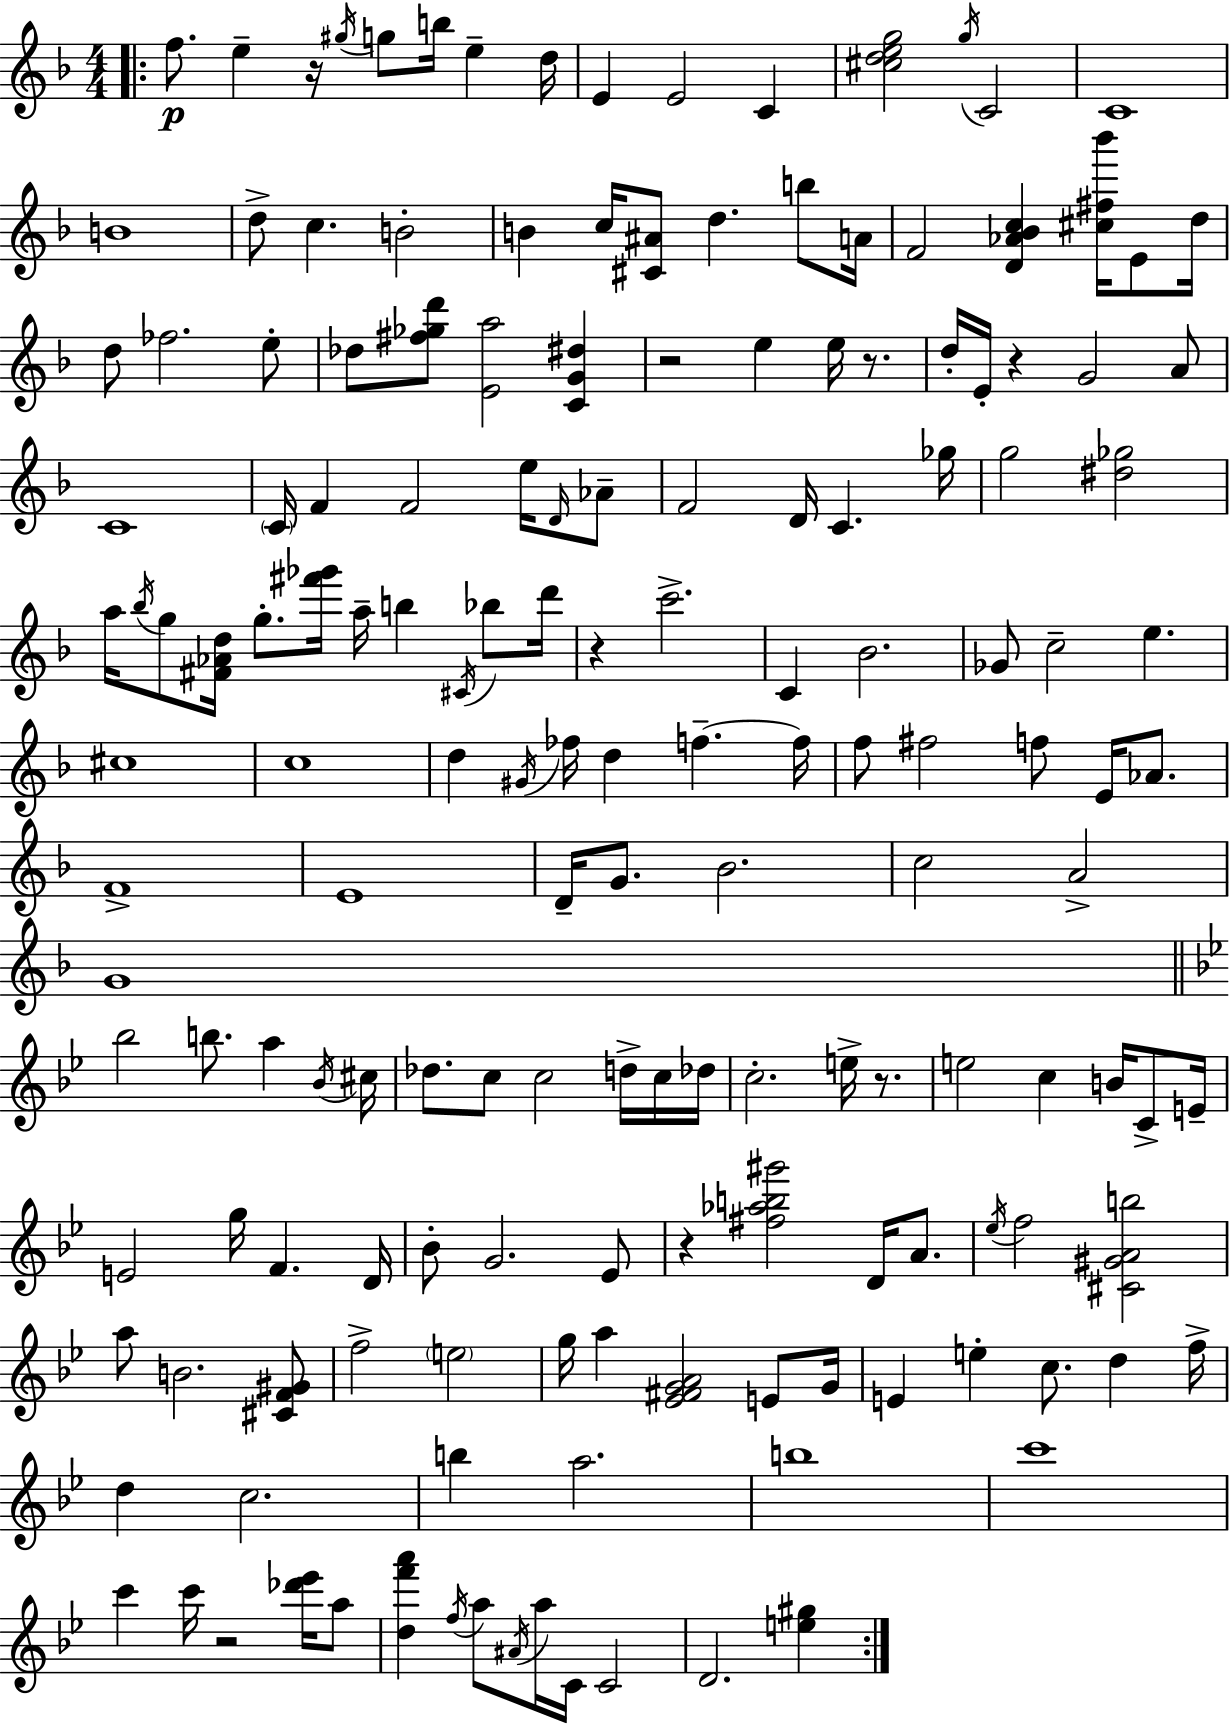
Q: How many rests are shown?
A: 8